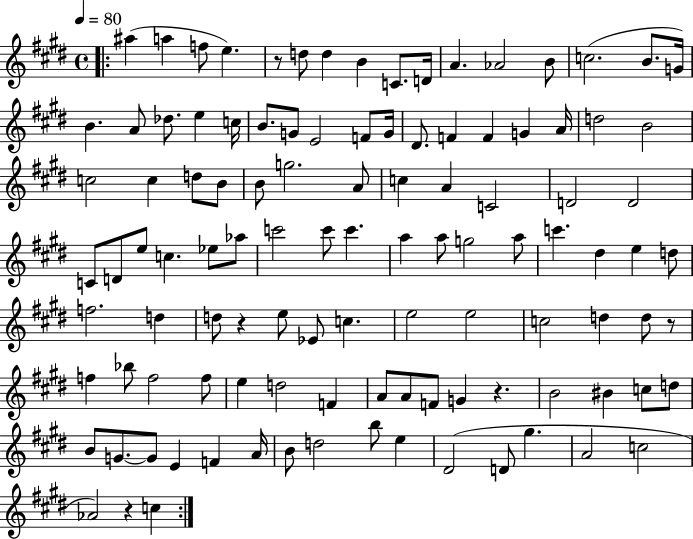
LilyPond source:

{
  \clef treble
  \time 4/4
  \defaultTimeSignature
  \key e \major
  \tempo 4 = 80
  \repeat volta 2 { \bar ".|:" ais''4( a''4 f''8 e''4.) | r8 d''8 d''4 b'4 c'8. d'16 | a'4. aes'2 b'8 | c''2.( b'8. g'16) | \break b'4. a'8 des''8. e''4 c''16 | b'8. g'8 e'2 f'8 g'16 | dis'8. f'4 f'4 g'4 a'16 | d''2 b'2 | \break c''2 c''4 d''8 b'8 | b'8 g''2. a'8 | c''4 a'4 c'2 | d'2 d'2 | \break c'8 d'8 e''8 c''4. ees''8 aes''8 | c'''2 c'''8 c'''4. | a''4 a''8 g''2 a''8 | c'''4. dis''4 e''4 d''8 | \break f''2. d''4 | d''8 r4 e''8 ees'8 c''4. | e''2 e''2 | c''2 d''4 d''8 r8 | \break f''4 bes''8 f''2 f''8 | e''4 d''2 f'4 | a'8 a'8 f'8 g'4 r4. | b'2 bis'4 c''8 d''8 | \break b'8 g'8.~ g'8 e'4 f'4 a'16 | b'8 d''2 b''8 e''4 | dis'2( d'8 gis''4. | a'2 c''2 | \break aes'2) r4 c''4 | }
}